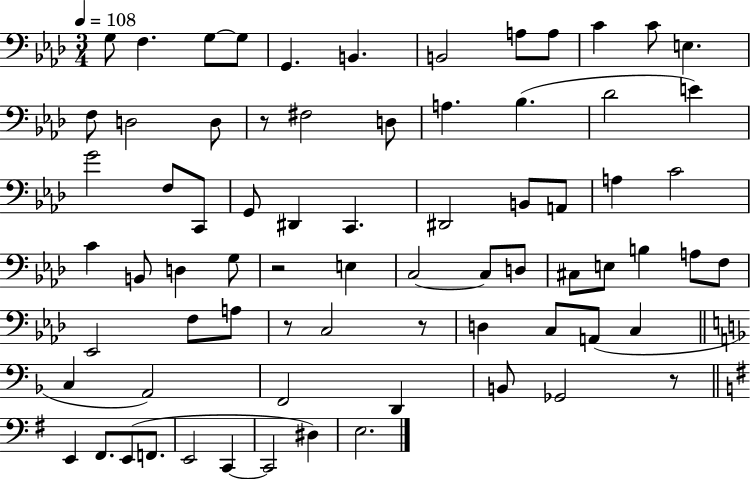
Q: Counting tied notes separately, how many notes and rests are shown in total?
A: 73